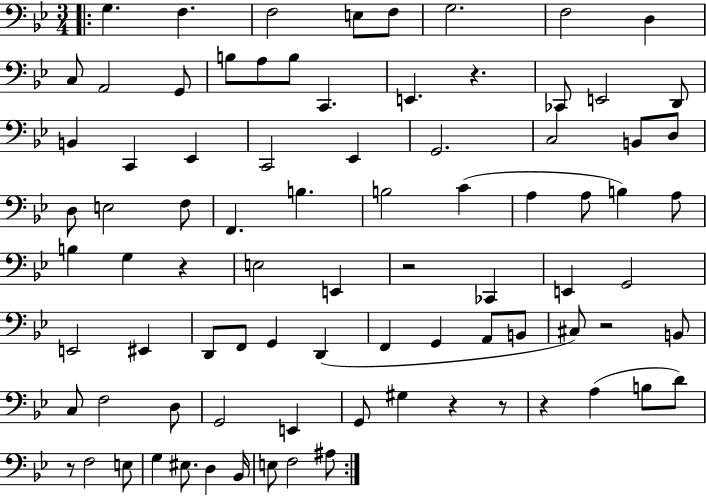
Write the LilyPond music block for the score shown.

{
  \clef bass
  \numericTimeSignature
  \time 3/4
  \key bes \major
  \repeat volta 2 { \bar ".|:" g4. f4. | f2 e8 f8 | g2. | f2 d4 | \break c8 a,2 g,8 | b8 a8 b8 c,4. | e,4. r4. | ces,8 e,2 d,8 | \break b,4 c,4 ees,4 | c,2 ees,4 | g,2. | c2 b,8 d8 | \break d8 e2 f8 | f,4. b4. | b2 c'4( | a4 a8 b4) a8 | \break b4 g4 r4 | e2 e,4 | r2 ces,4 | e,4 g,2 | \break e,2 eis,4 | d,8 f,8 g,4 d,4( | f,4 g,4 a,8 b,8 | cis8) r2 b,8 | \break c8 f2 d8 | g,2 e,4 | g,8 gis4 r4 r8 | r4 a4( b8 d'8) | \break r8 f2 e8 | g4 eis8. d4 bes,16 | e8 f2 ais8 | }
}